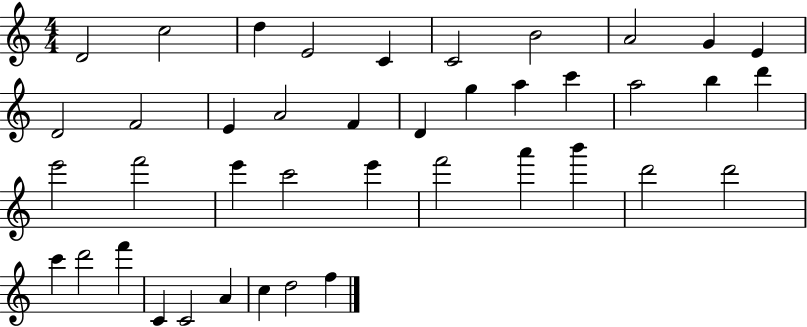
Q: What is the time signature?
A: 4/4